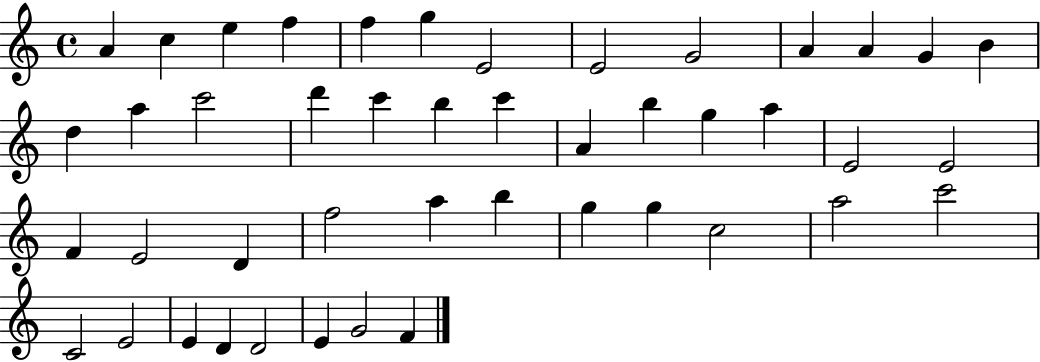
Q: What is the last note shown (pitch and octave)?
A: F4